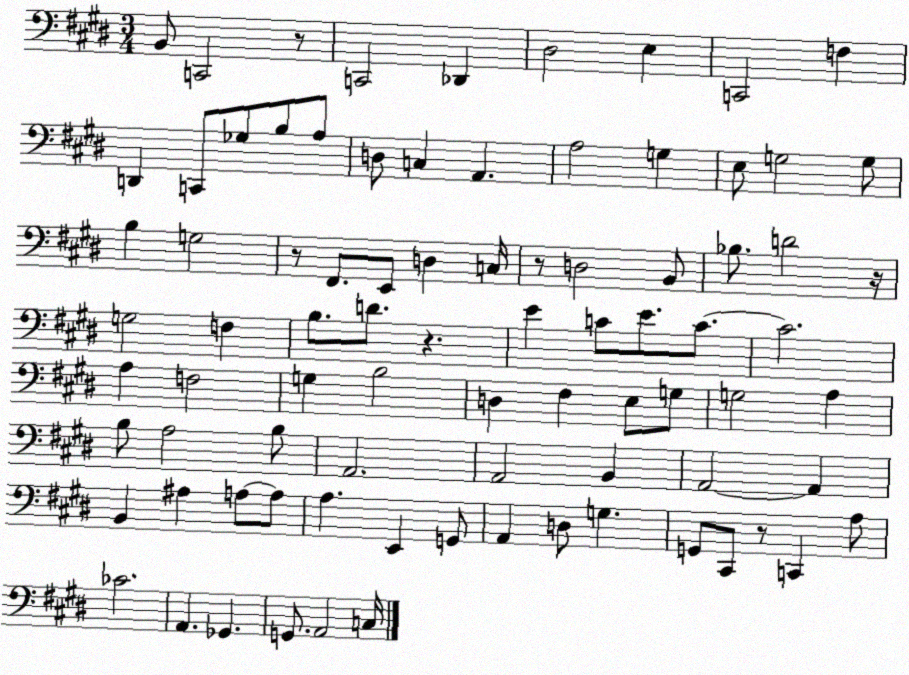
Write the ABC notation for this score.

X:1
T:
M:3/4
L:1/8
K:E clef=bass
B,, =C,,4 z | =C,,4 _D,,2 | D,4 E,2 | =C,,4 =F,2 |
=D,,2 =C,, _G, B, A, | =D, =C,2 A,,3 | A,4 =G,2 | E, =G,4 =G, |
B,2 =G,4 | z F,,3/2 E,, =D,2 =C,/2 | z =D,4 B,, | _B,3/2 =D4 z/2 |
=G,4 =F,2 | B,3/2 =D3/2 z3 | E2 =C E3/2 =C3/2- | =C6 |
A,2 =F,4 | =G,2 B,4 | =D,2 F,2 E, =G, | =G,4 A,2 |
B, A,4 B, | A,,6 | A,,4 B,,2 | A,,4- A,,2 |
B,,2 ^A,2 =A,- =A, | A,3 E,,2 =G,, | A,,2 =D, =G,3 | =G,, C,, z =C,,2 A, |
_C6 | A,,3 _G,,3 | =G,,3/2 A,,4 =C,/2 |]